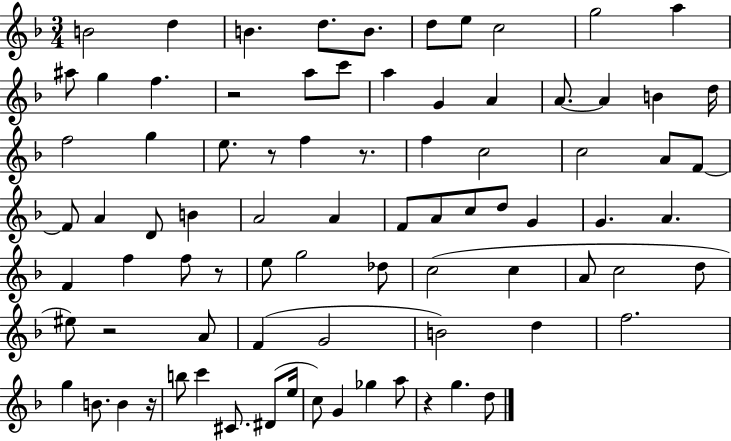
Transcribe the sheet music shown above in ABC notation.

X:1
T:
M:3/4
L:1/8
K:F
=B4 d2 | =B3 d3/2 =B3/2 | d e c4 | g4 a2 |
^a g2 f3 | z4 a c' | a2 G2 A2 | A3/2- A2 =B2 d/2 |
f4 g2 | e3/2 z f2 z3/2 | f2 c4 | c4 A F- |
F A2 D =B2 | A4 A2 | F A c d G2 | G3 A3 |
F2 f2 f z | e g4 _d | (c4 c2 | A c4 d |
^e) z4 A | (F2 G4 | =B4) d2 | f6 |
g2 =B3/2 =B2 z/2 | =b c'2 ^C3/2 (^D e/2 | c) G2 _g2 a | z2 g3 d |]